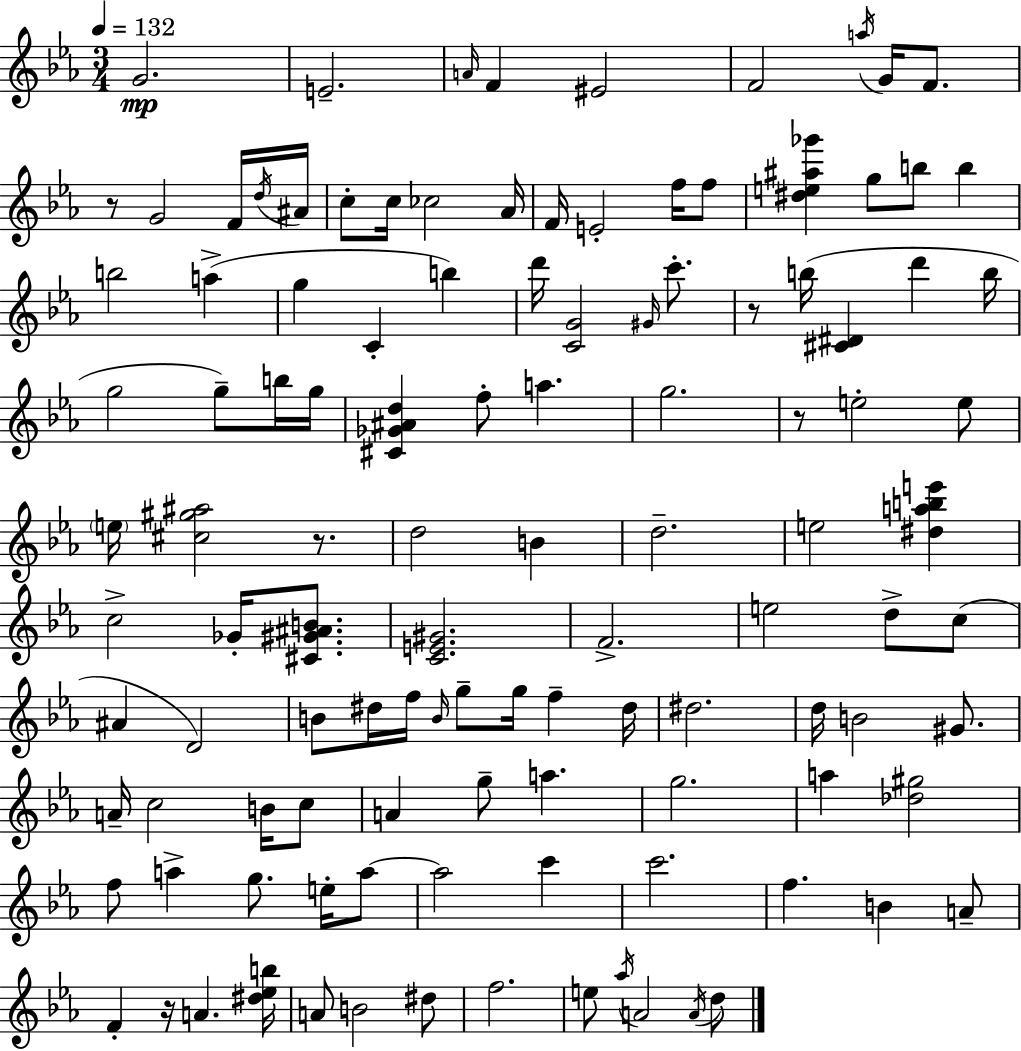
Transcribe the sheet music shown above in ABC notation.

X:1
T:
M:3/4
L:1/8
Q:1/4=132
K:Eb
!mp!G6 | !tenuto!=E6 | {=A/2} F2 ^E4 | F4 {/=a/2} G/2 F3/2 |
z G4 F/2 {/d/2} ^A/2 | .c c/2 _c4 A/2 | F/2 .=E4 f/2 f | [^d=e^a_g']2 =g =b =b2 |
=b4 (!accent!=a2 | g2 .C2 =b2) | d'/2 [CG]4 {^G/2} .c'3/2 | z (=b/2 [^C^D]2 =d'2 =b/2 |
g4 !tenuto!g) =b/2 g/2 | [^C_G^Ad]2 .f =a3 | g6 | z .=e4 =e |
=e/2 [^c^g^a]4 z3/2 | d4 =B2 | !tenuto!d6 | =e4 [^d=a=b=e']2 |
!accent!c4 ._G/2 [^C^G^A=B]3/2 | [C=E^G]6 | !accent!F6 | =e4 !accent!d (c |
^A2 D4) | =B ^d/2 f/2 {=B/2} !tenuto!g g/2 !tenuto!f2 ^d/2 | ^d6 | d/2 =B4 ^G3/2 |
!tenuto!=A/2 c4 =B/2 c | =A2 !tenuto!g =a3 | g6 | =a2 [_d^g]4 |
f !accent!=a2 g3/2 .=e/2 =a- | =a4 c'2 | c'6 | f3 =B2 !tenuto!=A |
.F2 z/2 =A3 [^de=b]/2 | =A =B4 ^d | f6 | =e {/a/2} =A4 {/=A/2} d |]